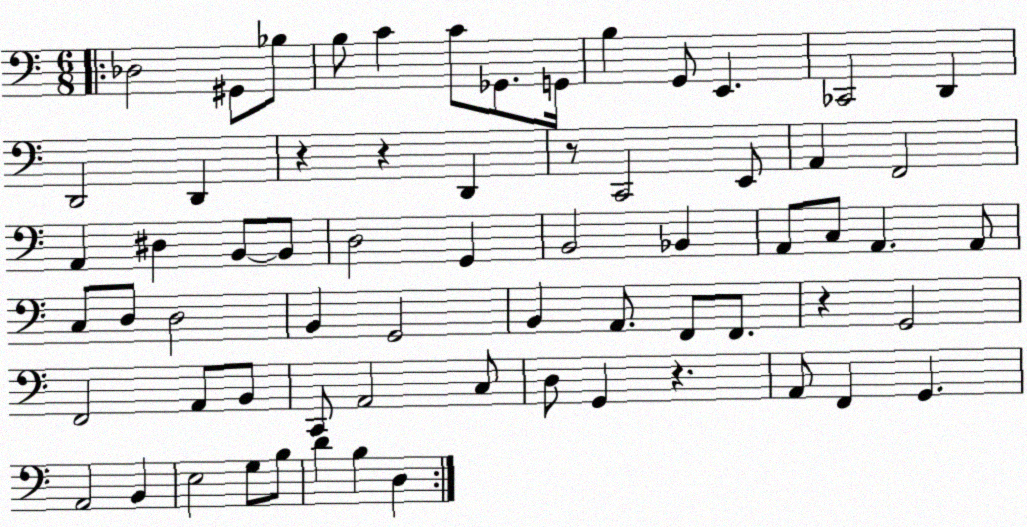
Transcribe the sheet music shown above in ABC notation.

X:1
T:
M:6/8
L:1/8
K:C clef=bass
|: _D,4 ^G,, _B, | B, C2 C _G,,3/2 =G,,/2 | B,2 G,, E,,3 | _C,,4 D,,2 |
D,,4 D,,2 | z2 z2 D,,2 | z C,,4 E,, | A,,2 F,,4 |
A,,2 ^D,2 B,,- B,, | D,4 G,,2 | B,,4 _B,,2 | A,, C, A,,3 A,, |
C, D, D,4 | B,,2 G,,4 | B,,2 A,,3/2 F,, F,,3/2 | z2 G,,4 |
F,,4 A,, B,, | C,, A,,4 C, | D, G,,2 z3 | A,, F,,2 G,,3 |
A,,4 B,,2 | E,4 G, B, | D2 B,2 D,2 :|